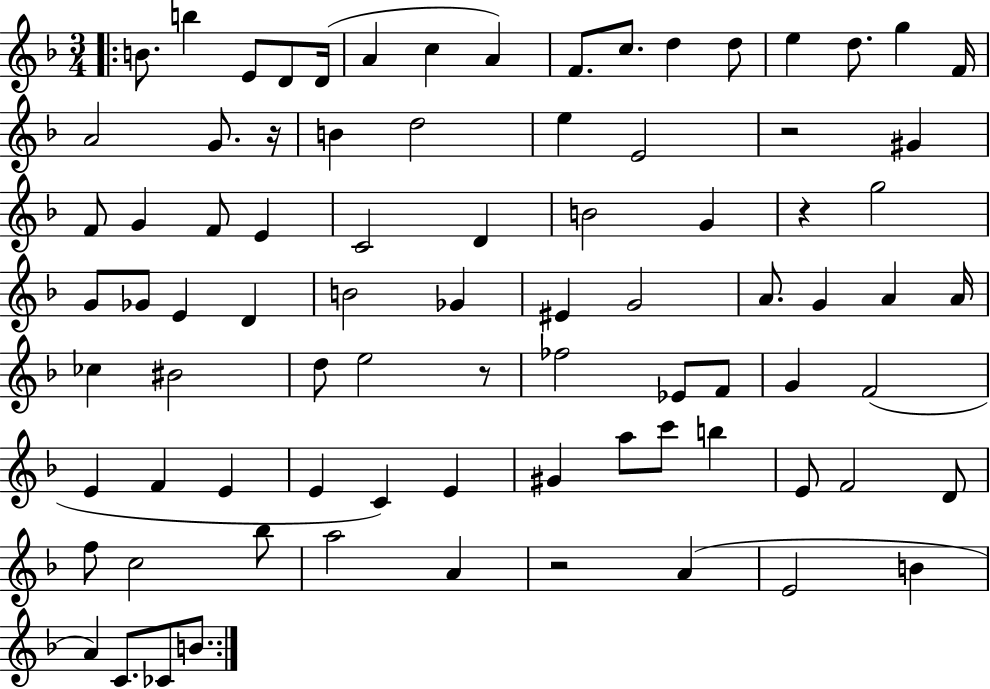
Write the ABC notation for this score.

X:1
T:
M:3/4
L:1/8
K:F
|: =B3/2 =b2 E D (D/2 | A2 c2 A2) | F3/2 c3/2 d2 d | e2 d3/2 g2 F/2 |
A4 G3/2 z/2 | =B2 d4 | e2 E4 | z4 ^G2 |
F G2 F E2 | C4 D2 | =B4 G2 | z2 g4 |
G _G E2 D2 | =B4 _G2 | ^E2 G4 | A3/2 G2 A2 A/2 |
_c2 ^B4 | d e4 z | _f4 _E =F | G2 (F4 |
E2 F2 E2 | E2 C2) E2 | ^G2 a c' =b2 | E F4 D |
f c4 b | a4 A2 | z4 (A2 | E4 =B2 |
A2) C3/2 _C =B3/2 :|